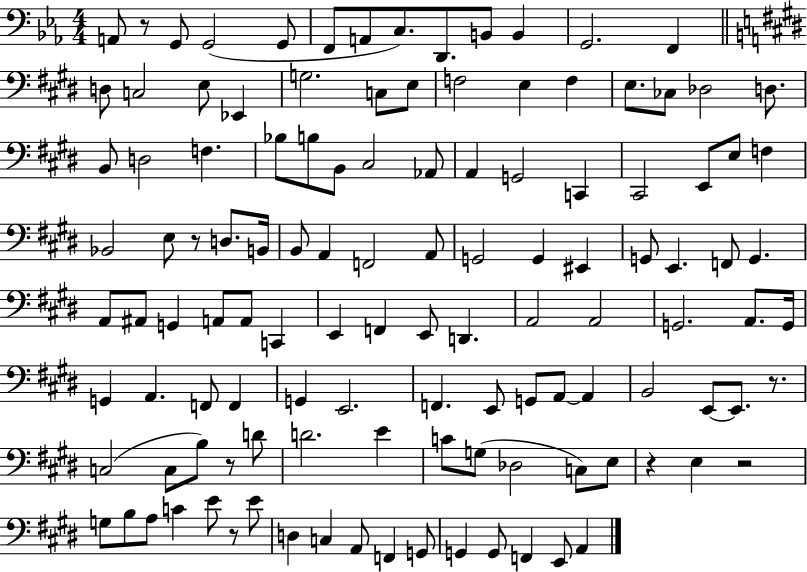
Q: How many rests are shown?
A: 7